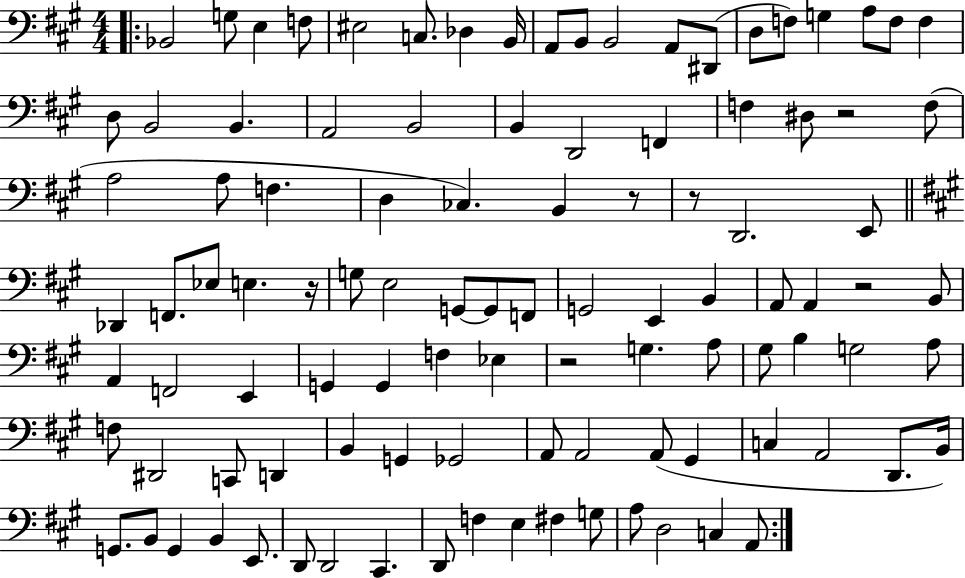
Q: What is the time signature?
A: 4/4